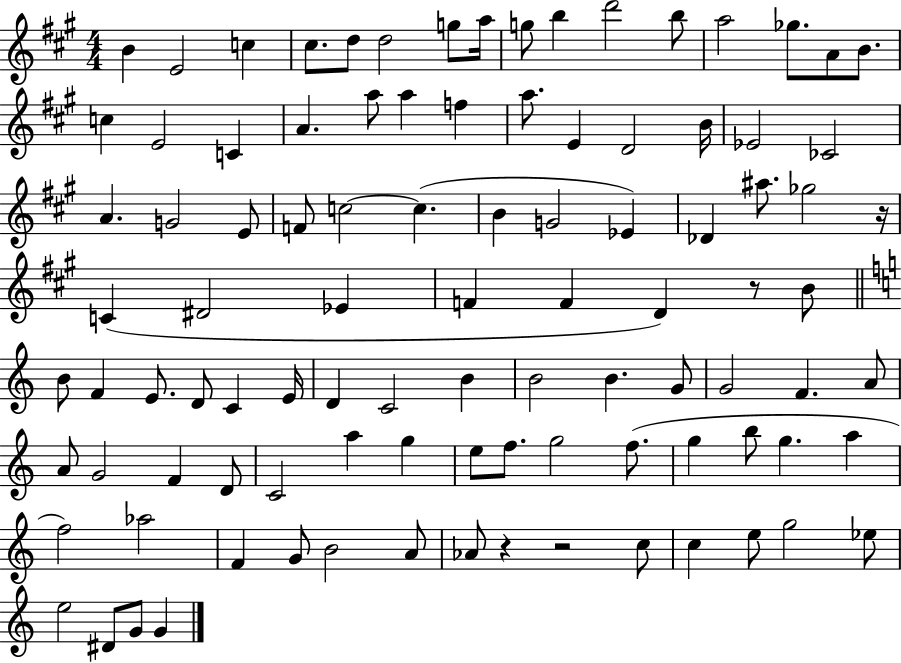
B4/q E4/h C5/q C#5/e. D5/e D5/h G5/e A5/s G5/e B5/q D6/h B5/e A5/h Gb5/e. A4/e B4/e. C5/q E4/h C4/q A4/q. A5/e A5/q F5/q A5/e. E4/q D4/h B4/s Eb4/h Cb4/h A4/q. G4/h E4/e F4/e C5/h C5/q. B4/q G4/h Eb4/q Db4/q A#5/e. Gb5/h R/s C4/q D#4/h Eb4/q F4/q F4/q D4/q R/e B4/e B4/e F4/q E4/e. D4/e C4/q E4/s D4/q C4/h B4/q B4/h B4/q. G4/e G4/h F4/q. A4/e A4/e G4/h F4/q D4/e C4/h A5/q G5/q E5/e F5/e. G5/h F5/e. G5/q B5/e G5/q. A5/q F5/h Ab5/h F4/q G4/e B4/h A4/e Ab4/e R/q R/h C5/e C5/q E5/e G5/h Eb5/e E5/h D#4/e G4/e G4/q